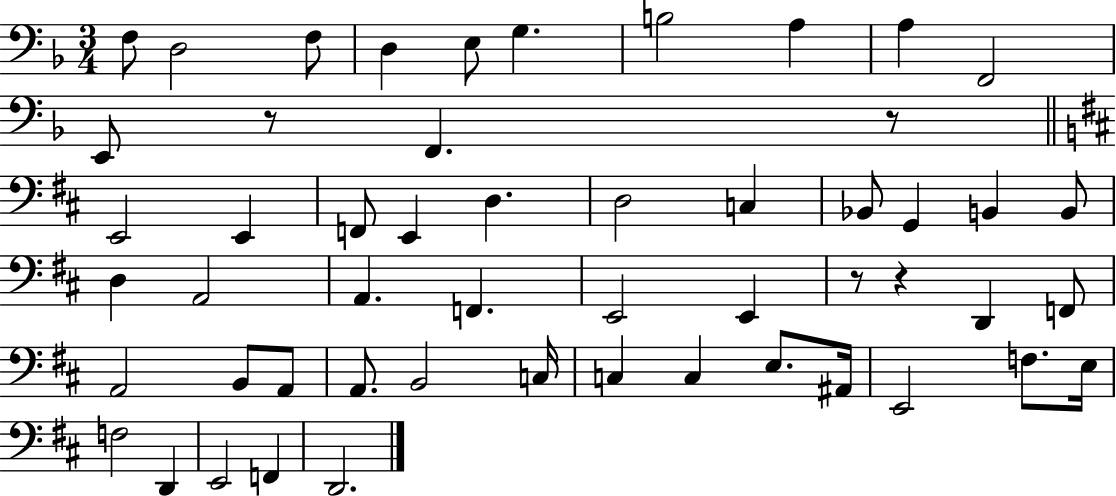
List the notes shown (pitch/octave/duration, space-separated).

F3/e D3/h F3/e D3/q E3/e G3/q. B3/h A3/q A3/q F2/h E2/e R/e F2/q. R/e E2/h E2/q F2/e E2/q D3/q. D3/h C3/q Bb2/e G2/q B2/q B2/e D3/q A2/h A2/q. F2/q. E2/h E2/q R/e R/q D2/q F2/e A2/h B2/e A2/e A2/e. B2/h C3/s C3/q C3/q E3/e. A#2/s E2/h F3/e. E3/s F3/h D2/q E2/h F2/q D2/h.